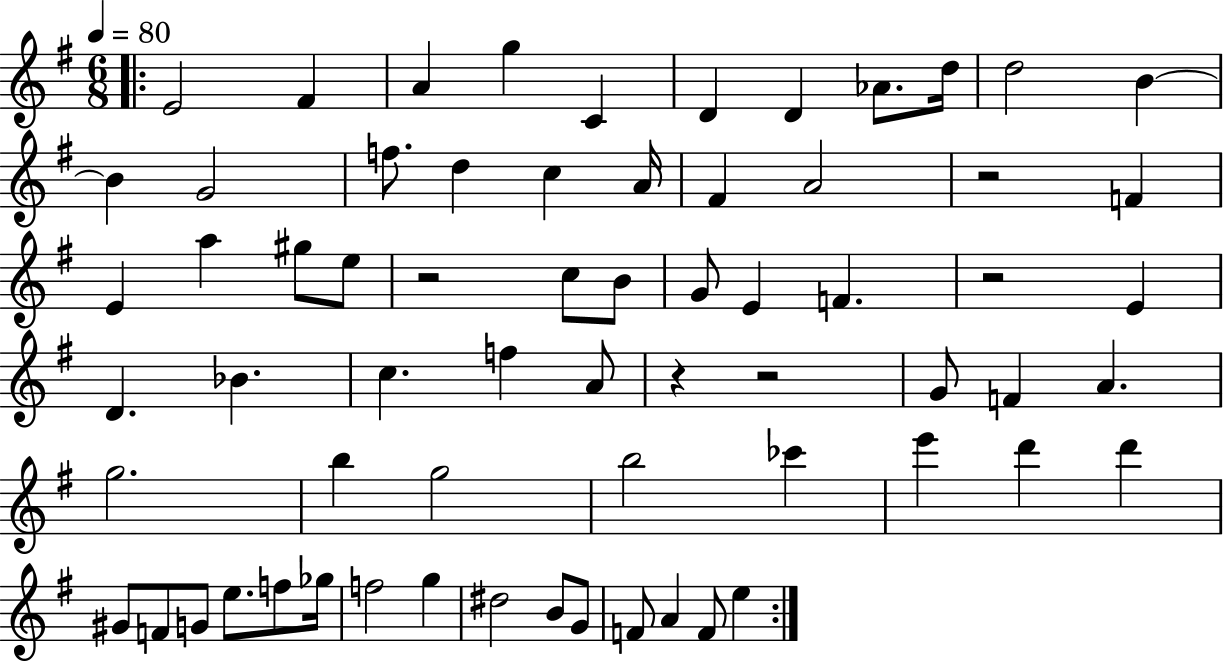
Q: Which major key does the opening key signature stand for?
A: G major